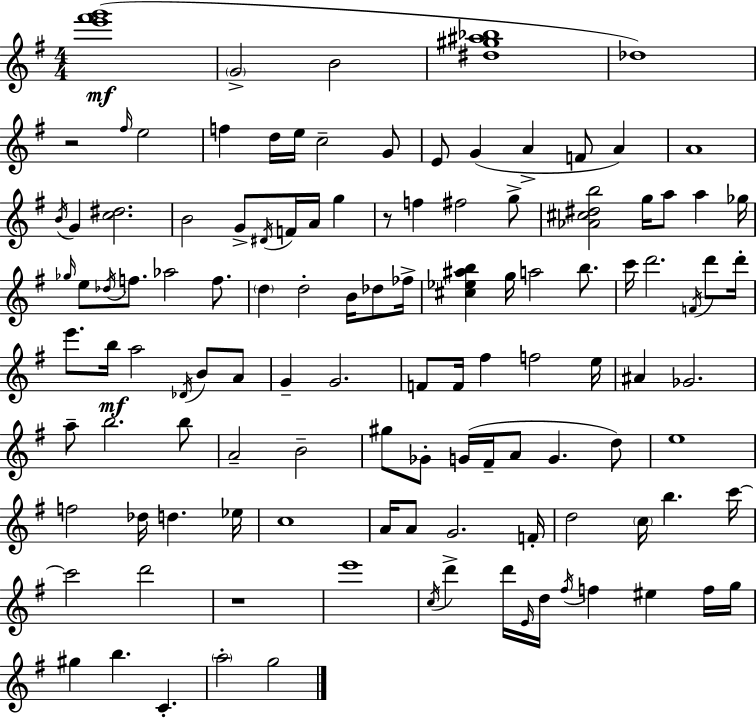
[E6,F#6,G6]/w G4/h B4/h [D#5,G#5,A#5,Bb5]/w Db5/w R/h {F#5/s} E5/h F5/q D5/s E5/s C5/h G4/e E4/e G4/q A4/q F4/e A4/q A4/w {B4/s} G4/q [C5,D#5]/h. B4/h G4/e {D#4/s} F4/s A4/s G5/q R/e F5/q F#5/h G5/e [Ab4,C#5,D#5,B5]/h G5/s A5/e A5/q Gb5/s {Gb5/s} E5/e {Db5/s} F5/e. Ab5/h F5/e. D5/q D5/h B4/s Db5/e Fb5/s [C#5,Eb5,A#5,B5]/q G5/s A5/h B5/e. C6/s D6/h. {F4/s} D6/e D6/s E6/e. B5/s A5/h {Db4/s} B4/e A4/e G4/q G4/h. F4/e F4/s F#5/q F5/h E5/s A#4/q Gb4/h. A5/e B5/h. B5/e A4/h B4/h G#5/e Gb4/e G4/s F#4/s A4/e G4/q. D5/e E5/w F5/h Db5/s D5/q. Eb5/s C5/w A4/s A4/e G4/h. F4/s D5/h C5/s B5/q. C6/s C6/h D6/h R/w E6/w {C5/s} D6/q D6/s {E4/s} D5/s {F#5/s} F5/q E#5/q F5/s G5/s G#5/q B5/q. C4/q. A5/h G5/h